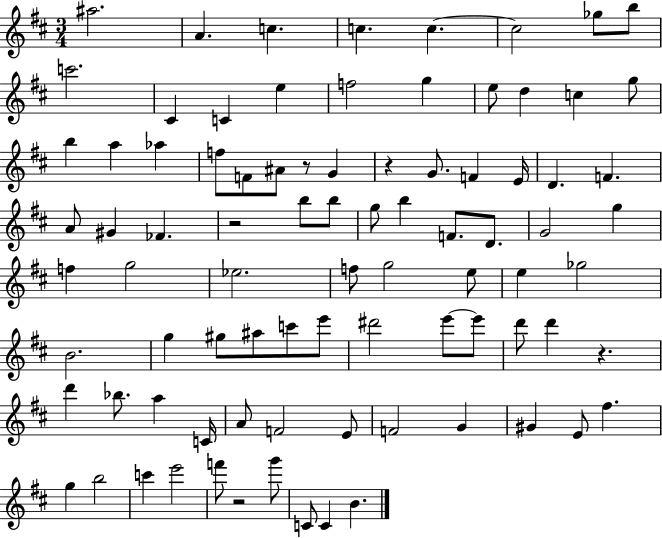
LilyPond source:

{
  \clef treble
  \numericTimeSignature
  \time 3/4
  \key d \major
  ais''2. | a'4. c''4. | c''4. c''4.~ | c''2 ges''8 b''8 | \break c'''2. | cis'4 c'4 e''4 | f''2 g''4 | e''8 d''4 c''4 g''8 | \break b''4 a''4 aes''4 | f''8 f'8 ais'8 r8 g'4 | r4 g'8. f'4 e'16 | d'4. f'4. | \break a'8 gis'4 fes'4. | r2 b''8 b''8 | g''8 b''4 f'8. d'8. | g'2 g''4 | \break f''4 g''2 | ees''2. | f''8 g''2 e''8 | e''4 ges''2 | \break b'2. | g''4 gis''8 ais''8 c'''8 e'''8 | dis'''2 e'''8~ e'''8 | d'''8 d'''4 r4. | \break d'''4 bes''8. a''4 c'16 | a'8 f'2 e'8 | f'2 g'4 | gis'4 e'8 fis''4. | \break g''4 b''2 | c'''4 e'''2 | f'''8 r2 g'''8 | c'8 c'4 b'4. | \break \bar "|."
}